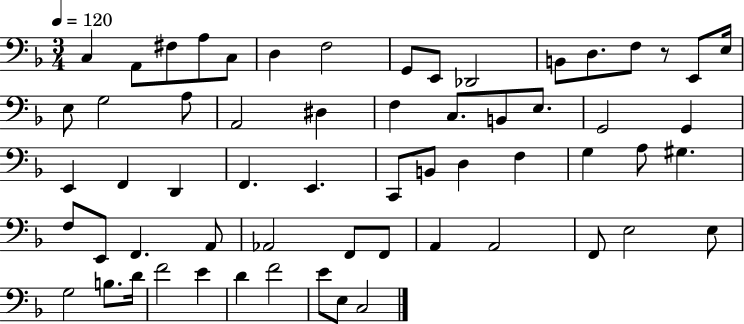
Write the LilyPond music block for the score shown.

{
  \clef bass
  \numericTimeSignature
  \time 3/4
  \key f \major
  \tempo 4 = 120
  c4 a,8 fis8 a8 c8 | d4 f2 | g,8 e,8 des,2 | b,8 d8. f8 r8 e,8 e16 | \break e8 g2 a8 | a,2 dis4 | f4 c8. b,8 e8. | g,2 g,4 | \break e,4 f,4 d,4 | f,4. e,4. | c,8 b,8 d4 f4 | g4 a8 gis4. | \break f8 e,8 f,4. a,8 | aes,2 f,8 f,8 | a,4 a,2 | f,8 e2 e8 | \break g2 b8. d'16 | f'2 e'4 | d'4 f'2 | e'8 e8 c2 | \break \bar "|."
}